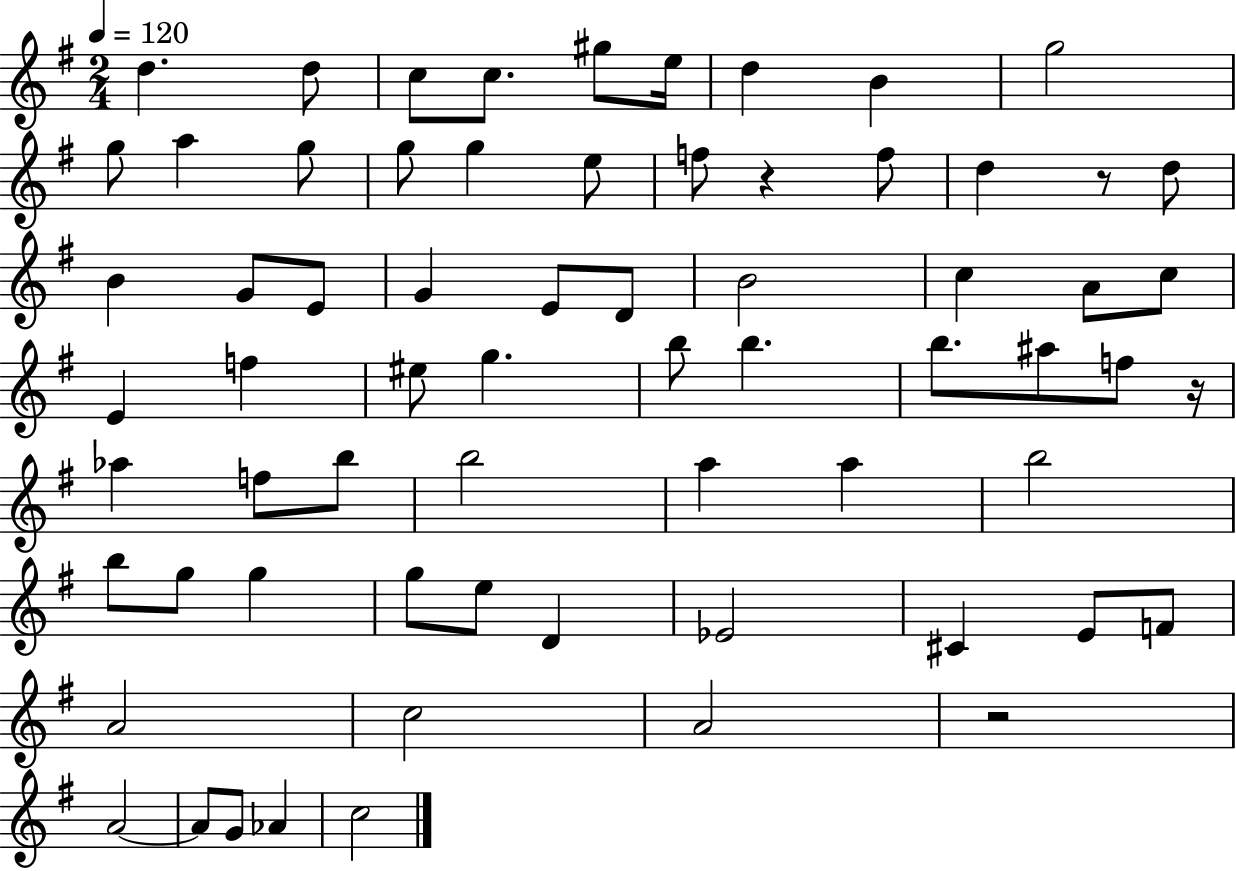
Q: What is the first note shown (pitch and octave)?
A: D5